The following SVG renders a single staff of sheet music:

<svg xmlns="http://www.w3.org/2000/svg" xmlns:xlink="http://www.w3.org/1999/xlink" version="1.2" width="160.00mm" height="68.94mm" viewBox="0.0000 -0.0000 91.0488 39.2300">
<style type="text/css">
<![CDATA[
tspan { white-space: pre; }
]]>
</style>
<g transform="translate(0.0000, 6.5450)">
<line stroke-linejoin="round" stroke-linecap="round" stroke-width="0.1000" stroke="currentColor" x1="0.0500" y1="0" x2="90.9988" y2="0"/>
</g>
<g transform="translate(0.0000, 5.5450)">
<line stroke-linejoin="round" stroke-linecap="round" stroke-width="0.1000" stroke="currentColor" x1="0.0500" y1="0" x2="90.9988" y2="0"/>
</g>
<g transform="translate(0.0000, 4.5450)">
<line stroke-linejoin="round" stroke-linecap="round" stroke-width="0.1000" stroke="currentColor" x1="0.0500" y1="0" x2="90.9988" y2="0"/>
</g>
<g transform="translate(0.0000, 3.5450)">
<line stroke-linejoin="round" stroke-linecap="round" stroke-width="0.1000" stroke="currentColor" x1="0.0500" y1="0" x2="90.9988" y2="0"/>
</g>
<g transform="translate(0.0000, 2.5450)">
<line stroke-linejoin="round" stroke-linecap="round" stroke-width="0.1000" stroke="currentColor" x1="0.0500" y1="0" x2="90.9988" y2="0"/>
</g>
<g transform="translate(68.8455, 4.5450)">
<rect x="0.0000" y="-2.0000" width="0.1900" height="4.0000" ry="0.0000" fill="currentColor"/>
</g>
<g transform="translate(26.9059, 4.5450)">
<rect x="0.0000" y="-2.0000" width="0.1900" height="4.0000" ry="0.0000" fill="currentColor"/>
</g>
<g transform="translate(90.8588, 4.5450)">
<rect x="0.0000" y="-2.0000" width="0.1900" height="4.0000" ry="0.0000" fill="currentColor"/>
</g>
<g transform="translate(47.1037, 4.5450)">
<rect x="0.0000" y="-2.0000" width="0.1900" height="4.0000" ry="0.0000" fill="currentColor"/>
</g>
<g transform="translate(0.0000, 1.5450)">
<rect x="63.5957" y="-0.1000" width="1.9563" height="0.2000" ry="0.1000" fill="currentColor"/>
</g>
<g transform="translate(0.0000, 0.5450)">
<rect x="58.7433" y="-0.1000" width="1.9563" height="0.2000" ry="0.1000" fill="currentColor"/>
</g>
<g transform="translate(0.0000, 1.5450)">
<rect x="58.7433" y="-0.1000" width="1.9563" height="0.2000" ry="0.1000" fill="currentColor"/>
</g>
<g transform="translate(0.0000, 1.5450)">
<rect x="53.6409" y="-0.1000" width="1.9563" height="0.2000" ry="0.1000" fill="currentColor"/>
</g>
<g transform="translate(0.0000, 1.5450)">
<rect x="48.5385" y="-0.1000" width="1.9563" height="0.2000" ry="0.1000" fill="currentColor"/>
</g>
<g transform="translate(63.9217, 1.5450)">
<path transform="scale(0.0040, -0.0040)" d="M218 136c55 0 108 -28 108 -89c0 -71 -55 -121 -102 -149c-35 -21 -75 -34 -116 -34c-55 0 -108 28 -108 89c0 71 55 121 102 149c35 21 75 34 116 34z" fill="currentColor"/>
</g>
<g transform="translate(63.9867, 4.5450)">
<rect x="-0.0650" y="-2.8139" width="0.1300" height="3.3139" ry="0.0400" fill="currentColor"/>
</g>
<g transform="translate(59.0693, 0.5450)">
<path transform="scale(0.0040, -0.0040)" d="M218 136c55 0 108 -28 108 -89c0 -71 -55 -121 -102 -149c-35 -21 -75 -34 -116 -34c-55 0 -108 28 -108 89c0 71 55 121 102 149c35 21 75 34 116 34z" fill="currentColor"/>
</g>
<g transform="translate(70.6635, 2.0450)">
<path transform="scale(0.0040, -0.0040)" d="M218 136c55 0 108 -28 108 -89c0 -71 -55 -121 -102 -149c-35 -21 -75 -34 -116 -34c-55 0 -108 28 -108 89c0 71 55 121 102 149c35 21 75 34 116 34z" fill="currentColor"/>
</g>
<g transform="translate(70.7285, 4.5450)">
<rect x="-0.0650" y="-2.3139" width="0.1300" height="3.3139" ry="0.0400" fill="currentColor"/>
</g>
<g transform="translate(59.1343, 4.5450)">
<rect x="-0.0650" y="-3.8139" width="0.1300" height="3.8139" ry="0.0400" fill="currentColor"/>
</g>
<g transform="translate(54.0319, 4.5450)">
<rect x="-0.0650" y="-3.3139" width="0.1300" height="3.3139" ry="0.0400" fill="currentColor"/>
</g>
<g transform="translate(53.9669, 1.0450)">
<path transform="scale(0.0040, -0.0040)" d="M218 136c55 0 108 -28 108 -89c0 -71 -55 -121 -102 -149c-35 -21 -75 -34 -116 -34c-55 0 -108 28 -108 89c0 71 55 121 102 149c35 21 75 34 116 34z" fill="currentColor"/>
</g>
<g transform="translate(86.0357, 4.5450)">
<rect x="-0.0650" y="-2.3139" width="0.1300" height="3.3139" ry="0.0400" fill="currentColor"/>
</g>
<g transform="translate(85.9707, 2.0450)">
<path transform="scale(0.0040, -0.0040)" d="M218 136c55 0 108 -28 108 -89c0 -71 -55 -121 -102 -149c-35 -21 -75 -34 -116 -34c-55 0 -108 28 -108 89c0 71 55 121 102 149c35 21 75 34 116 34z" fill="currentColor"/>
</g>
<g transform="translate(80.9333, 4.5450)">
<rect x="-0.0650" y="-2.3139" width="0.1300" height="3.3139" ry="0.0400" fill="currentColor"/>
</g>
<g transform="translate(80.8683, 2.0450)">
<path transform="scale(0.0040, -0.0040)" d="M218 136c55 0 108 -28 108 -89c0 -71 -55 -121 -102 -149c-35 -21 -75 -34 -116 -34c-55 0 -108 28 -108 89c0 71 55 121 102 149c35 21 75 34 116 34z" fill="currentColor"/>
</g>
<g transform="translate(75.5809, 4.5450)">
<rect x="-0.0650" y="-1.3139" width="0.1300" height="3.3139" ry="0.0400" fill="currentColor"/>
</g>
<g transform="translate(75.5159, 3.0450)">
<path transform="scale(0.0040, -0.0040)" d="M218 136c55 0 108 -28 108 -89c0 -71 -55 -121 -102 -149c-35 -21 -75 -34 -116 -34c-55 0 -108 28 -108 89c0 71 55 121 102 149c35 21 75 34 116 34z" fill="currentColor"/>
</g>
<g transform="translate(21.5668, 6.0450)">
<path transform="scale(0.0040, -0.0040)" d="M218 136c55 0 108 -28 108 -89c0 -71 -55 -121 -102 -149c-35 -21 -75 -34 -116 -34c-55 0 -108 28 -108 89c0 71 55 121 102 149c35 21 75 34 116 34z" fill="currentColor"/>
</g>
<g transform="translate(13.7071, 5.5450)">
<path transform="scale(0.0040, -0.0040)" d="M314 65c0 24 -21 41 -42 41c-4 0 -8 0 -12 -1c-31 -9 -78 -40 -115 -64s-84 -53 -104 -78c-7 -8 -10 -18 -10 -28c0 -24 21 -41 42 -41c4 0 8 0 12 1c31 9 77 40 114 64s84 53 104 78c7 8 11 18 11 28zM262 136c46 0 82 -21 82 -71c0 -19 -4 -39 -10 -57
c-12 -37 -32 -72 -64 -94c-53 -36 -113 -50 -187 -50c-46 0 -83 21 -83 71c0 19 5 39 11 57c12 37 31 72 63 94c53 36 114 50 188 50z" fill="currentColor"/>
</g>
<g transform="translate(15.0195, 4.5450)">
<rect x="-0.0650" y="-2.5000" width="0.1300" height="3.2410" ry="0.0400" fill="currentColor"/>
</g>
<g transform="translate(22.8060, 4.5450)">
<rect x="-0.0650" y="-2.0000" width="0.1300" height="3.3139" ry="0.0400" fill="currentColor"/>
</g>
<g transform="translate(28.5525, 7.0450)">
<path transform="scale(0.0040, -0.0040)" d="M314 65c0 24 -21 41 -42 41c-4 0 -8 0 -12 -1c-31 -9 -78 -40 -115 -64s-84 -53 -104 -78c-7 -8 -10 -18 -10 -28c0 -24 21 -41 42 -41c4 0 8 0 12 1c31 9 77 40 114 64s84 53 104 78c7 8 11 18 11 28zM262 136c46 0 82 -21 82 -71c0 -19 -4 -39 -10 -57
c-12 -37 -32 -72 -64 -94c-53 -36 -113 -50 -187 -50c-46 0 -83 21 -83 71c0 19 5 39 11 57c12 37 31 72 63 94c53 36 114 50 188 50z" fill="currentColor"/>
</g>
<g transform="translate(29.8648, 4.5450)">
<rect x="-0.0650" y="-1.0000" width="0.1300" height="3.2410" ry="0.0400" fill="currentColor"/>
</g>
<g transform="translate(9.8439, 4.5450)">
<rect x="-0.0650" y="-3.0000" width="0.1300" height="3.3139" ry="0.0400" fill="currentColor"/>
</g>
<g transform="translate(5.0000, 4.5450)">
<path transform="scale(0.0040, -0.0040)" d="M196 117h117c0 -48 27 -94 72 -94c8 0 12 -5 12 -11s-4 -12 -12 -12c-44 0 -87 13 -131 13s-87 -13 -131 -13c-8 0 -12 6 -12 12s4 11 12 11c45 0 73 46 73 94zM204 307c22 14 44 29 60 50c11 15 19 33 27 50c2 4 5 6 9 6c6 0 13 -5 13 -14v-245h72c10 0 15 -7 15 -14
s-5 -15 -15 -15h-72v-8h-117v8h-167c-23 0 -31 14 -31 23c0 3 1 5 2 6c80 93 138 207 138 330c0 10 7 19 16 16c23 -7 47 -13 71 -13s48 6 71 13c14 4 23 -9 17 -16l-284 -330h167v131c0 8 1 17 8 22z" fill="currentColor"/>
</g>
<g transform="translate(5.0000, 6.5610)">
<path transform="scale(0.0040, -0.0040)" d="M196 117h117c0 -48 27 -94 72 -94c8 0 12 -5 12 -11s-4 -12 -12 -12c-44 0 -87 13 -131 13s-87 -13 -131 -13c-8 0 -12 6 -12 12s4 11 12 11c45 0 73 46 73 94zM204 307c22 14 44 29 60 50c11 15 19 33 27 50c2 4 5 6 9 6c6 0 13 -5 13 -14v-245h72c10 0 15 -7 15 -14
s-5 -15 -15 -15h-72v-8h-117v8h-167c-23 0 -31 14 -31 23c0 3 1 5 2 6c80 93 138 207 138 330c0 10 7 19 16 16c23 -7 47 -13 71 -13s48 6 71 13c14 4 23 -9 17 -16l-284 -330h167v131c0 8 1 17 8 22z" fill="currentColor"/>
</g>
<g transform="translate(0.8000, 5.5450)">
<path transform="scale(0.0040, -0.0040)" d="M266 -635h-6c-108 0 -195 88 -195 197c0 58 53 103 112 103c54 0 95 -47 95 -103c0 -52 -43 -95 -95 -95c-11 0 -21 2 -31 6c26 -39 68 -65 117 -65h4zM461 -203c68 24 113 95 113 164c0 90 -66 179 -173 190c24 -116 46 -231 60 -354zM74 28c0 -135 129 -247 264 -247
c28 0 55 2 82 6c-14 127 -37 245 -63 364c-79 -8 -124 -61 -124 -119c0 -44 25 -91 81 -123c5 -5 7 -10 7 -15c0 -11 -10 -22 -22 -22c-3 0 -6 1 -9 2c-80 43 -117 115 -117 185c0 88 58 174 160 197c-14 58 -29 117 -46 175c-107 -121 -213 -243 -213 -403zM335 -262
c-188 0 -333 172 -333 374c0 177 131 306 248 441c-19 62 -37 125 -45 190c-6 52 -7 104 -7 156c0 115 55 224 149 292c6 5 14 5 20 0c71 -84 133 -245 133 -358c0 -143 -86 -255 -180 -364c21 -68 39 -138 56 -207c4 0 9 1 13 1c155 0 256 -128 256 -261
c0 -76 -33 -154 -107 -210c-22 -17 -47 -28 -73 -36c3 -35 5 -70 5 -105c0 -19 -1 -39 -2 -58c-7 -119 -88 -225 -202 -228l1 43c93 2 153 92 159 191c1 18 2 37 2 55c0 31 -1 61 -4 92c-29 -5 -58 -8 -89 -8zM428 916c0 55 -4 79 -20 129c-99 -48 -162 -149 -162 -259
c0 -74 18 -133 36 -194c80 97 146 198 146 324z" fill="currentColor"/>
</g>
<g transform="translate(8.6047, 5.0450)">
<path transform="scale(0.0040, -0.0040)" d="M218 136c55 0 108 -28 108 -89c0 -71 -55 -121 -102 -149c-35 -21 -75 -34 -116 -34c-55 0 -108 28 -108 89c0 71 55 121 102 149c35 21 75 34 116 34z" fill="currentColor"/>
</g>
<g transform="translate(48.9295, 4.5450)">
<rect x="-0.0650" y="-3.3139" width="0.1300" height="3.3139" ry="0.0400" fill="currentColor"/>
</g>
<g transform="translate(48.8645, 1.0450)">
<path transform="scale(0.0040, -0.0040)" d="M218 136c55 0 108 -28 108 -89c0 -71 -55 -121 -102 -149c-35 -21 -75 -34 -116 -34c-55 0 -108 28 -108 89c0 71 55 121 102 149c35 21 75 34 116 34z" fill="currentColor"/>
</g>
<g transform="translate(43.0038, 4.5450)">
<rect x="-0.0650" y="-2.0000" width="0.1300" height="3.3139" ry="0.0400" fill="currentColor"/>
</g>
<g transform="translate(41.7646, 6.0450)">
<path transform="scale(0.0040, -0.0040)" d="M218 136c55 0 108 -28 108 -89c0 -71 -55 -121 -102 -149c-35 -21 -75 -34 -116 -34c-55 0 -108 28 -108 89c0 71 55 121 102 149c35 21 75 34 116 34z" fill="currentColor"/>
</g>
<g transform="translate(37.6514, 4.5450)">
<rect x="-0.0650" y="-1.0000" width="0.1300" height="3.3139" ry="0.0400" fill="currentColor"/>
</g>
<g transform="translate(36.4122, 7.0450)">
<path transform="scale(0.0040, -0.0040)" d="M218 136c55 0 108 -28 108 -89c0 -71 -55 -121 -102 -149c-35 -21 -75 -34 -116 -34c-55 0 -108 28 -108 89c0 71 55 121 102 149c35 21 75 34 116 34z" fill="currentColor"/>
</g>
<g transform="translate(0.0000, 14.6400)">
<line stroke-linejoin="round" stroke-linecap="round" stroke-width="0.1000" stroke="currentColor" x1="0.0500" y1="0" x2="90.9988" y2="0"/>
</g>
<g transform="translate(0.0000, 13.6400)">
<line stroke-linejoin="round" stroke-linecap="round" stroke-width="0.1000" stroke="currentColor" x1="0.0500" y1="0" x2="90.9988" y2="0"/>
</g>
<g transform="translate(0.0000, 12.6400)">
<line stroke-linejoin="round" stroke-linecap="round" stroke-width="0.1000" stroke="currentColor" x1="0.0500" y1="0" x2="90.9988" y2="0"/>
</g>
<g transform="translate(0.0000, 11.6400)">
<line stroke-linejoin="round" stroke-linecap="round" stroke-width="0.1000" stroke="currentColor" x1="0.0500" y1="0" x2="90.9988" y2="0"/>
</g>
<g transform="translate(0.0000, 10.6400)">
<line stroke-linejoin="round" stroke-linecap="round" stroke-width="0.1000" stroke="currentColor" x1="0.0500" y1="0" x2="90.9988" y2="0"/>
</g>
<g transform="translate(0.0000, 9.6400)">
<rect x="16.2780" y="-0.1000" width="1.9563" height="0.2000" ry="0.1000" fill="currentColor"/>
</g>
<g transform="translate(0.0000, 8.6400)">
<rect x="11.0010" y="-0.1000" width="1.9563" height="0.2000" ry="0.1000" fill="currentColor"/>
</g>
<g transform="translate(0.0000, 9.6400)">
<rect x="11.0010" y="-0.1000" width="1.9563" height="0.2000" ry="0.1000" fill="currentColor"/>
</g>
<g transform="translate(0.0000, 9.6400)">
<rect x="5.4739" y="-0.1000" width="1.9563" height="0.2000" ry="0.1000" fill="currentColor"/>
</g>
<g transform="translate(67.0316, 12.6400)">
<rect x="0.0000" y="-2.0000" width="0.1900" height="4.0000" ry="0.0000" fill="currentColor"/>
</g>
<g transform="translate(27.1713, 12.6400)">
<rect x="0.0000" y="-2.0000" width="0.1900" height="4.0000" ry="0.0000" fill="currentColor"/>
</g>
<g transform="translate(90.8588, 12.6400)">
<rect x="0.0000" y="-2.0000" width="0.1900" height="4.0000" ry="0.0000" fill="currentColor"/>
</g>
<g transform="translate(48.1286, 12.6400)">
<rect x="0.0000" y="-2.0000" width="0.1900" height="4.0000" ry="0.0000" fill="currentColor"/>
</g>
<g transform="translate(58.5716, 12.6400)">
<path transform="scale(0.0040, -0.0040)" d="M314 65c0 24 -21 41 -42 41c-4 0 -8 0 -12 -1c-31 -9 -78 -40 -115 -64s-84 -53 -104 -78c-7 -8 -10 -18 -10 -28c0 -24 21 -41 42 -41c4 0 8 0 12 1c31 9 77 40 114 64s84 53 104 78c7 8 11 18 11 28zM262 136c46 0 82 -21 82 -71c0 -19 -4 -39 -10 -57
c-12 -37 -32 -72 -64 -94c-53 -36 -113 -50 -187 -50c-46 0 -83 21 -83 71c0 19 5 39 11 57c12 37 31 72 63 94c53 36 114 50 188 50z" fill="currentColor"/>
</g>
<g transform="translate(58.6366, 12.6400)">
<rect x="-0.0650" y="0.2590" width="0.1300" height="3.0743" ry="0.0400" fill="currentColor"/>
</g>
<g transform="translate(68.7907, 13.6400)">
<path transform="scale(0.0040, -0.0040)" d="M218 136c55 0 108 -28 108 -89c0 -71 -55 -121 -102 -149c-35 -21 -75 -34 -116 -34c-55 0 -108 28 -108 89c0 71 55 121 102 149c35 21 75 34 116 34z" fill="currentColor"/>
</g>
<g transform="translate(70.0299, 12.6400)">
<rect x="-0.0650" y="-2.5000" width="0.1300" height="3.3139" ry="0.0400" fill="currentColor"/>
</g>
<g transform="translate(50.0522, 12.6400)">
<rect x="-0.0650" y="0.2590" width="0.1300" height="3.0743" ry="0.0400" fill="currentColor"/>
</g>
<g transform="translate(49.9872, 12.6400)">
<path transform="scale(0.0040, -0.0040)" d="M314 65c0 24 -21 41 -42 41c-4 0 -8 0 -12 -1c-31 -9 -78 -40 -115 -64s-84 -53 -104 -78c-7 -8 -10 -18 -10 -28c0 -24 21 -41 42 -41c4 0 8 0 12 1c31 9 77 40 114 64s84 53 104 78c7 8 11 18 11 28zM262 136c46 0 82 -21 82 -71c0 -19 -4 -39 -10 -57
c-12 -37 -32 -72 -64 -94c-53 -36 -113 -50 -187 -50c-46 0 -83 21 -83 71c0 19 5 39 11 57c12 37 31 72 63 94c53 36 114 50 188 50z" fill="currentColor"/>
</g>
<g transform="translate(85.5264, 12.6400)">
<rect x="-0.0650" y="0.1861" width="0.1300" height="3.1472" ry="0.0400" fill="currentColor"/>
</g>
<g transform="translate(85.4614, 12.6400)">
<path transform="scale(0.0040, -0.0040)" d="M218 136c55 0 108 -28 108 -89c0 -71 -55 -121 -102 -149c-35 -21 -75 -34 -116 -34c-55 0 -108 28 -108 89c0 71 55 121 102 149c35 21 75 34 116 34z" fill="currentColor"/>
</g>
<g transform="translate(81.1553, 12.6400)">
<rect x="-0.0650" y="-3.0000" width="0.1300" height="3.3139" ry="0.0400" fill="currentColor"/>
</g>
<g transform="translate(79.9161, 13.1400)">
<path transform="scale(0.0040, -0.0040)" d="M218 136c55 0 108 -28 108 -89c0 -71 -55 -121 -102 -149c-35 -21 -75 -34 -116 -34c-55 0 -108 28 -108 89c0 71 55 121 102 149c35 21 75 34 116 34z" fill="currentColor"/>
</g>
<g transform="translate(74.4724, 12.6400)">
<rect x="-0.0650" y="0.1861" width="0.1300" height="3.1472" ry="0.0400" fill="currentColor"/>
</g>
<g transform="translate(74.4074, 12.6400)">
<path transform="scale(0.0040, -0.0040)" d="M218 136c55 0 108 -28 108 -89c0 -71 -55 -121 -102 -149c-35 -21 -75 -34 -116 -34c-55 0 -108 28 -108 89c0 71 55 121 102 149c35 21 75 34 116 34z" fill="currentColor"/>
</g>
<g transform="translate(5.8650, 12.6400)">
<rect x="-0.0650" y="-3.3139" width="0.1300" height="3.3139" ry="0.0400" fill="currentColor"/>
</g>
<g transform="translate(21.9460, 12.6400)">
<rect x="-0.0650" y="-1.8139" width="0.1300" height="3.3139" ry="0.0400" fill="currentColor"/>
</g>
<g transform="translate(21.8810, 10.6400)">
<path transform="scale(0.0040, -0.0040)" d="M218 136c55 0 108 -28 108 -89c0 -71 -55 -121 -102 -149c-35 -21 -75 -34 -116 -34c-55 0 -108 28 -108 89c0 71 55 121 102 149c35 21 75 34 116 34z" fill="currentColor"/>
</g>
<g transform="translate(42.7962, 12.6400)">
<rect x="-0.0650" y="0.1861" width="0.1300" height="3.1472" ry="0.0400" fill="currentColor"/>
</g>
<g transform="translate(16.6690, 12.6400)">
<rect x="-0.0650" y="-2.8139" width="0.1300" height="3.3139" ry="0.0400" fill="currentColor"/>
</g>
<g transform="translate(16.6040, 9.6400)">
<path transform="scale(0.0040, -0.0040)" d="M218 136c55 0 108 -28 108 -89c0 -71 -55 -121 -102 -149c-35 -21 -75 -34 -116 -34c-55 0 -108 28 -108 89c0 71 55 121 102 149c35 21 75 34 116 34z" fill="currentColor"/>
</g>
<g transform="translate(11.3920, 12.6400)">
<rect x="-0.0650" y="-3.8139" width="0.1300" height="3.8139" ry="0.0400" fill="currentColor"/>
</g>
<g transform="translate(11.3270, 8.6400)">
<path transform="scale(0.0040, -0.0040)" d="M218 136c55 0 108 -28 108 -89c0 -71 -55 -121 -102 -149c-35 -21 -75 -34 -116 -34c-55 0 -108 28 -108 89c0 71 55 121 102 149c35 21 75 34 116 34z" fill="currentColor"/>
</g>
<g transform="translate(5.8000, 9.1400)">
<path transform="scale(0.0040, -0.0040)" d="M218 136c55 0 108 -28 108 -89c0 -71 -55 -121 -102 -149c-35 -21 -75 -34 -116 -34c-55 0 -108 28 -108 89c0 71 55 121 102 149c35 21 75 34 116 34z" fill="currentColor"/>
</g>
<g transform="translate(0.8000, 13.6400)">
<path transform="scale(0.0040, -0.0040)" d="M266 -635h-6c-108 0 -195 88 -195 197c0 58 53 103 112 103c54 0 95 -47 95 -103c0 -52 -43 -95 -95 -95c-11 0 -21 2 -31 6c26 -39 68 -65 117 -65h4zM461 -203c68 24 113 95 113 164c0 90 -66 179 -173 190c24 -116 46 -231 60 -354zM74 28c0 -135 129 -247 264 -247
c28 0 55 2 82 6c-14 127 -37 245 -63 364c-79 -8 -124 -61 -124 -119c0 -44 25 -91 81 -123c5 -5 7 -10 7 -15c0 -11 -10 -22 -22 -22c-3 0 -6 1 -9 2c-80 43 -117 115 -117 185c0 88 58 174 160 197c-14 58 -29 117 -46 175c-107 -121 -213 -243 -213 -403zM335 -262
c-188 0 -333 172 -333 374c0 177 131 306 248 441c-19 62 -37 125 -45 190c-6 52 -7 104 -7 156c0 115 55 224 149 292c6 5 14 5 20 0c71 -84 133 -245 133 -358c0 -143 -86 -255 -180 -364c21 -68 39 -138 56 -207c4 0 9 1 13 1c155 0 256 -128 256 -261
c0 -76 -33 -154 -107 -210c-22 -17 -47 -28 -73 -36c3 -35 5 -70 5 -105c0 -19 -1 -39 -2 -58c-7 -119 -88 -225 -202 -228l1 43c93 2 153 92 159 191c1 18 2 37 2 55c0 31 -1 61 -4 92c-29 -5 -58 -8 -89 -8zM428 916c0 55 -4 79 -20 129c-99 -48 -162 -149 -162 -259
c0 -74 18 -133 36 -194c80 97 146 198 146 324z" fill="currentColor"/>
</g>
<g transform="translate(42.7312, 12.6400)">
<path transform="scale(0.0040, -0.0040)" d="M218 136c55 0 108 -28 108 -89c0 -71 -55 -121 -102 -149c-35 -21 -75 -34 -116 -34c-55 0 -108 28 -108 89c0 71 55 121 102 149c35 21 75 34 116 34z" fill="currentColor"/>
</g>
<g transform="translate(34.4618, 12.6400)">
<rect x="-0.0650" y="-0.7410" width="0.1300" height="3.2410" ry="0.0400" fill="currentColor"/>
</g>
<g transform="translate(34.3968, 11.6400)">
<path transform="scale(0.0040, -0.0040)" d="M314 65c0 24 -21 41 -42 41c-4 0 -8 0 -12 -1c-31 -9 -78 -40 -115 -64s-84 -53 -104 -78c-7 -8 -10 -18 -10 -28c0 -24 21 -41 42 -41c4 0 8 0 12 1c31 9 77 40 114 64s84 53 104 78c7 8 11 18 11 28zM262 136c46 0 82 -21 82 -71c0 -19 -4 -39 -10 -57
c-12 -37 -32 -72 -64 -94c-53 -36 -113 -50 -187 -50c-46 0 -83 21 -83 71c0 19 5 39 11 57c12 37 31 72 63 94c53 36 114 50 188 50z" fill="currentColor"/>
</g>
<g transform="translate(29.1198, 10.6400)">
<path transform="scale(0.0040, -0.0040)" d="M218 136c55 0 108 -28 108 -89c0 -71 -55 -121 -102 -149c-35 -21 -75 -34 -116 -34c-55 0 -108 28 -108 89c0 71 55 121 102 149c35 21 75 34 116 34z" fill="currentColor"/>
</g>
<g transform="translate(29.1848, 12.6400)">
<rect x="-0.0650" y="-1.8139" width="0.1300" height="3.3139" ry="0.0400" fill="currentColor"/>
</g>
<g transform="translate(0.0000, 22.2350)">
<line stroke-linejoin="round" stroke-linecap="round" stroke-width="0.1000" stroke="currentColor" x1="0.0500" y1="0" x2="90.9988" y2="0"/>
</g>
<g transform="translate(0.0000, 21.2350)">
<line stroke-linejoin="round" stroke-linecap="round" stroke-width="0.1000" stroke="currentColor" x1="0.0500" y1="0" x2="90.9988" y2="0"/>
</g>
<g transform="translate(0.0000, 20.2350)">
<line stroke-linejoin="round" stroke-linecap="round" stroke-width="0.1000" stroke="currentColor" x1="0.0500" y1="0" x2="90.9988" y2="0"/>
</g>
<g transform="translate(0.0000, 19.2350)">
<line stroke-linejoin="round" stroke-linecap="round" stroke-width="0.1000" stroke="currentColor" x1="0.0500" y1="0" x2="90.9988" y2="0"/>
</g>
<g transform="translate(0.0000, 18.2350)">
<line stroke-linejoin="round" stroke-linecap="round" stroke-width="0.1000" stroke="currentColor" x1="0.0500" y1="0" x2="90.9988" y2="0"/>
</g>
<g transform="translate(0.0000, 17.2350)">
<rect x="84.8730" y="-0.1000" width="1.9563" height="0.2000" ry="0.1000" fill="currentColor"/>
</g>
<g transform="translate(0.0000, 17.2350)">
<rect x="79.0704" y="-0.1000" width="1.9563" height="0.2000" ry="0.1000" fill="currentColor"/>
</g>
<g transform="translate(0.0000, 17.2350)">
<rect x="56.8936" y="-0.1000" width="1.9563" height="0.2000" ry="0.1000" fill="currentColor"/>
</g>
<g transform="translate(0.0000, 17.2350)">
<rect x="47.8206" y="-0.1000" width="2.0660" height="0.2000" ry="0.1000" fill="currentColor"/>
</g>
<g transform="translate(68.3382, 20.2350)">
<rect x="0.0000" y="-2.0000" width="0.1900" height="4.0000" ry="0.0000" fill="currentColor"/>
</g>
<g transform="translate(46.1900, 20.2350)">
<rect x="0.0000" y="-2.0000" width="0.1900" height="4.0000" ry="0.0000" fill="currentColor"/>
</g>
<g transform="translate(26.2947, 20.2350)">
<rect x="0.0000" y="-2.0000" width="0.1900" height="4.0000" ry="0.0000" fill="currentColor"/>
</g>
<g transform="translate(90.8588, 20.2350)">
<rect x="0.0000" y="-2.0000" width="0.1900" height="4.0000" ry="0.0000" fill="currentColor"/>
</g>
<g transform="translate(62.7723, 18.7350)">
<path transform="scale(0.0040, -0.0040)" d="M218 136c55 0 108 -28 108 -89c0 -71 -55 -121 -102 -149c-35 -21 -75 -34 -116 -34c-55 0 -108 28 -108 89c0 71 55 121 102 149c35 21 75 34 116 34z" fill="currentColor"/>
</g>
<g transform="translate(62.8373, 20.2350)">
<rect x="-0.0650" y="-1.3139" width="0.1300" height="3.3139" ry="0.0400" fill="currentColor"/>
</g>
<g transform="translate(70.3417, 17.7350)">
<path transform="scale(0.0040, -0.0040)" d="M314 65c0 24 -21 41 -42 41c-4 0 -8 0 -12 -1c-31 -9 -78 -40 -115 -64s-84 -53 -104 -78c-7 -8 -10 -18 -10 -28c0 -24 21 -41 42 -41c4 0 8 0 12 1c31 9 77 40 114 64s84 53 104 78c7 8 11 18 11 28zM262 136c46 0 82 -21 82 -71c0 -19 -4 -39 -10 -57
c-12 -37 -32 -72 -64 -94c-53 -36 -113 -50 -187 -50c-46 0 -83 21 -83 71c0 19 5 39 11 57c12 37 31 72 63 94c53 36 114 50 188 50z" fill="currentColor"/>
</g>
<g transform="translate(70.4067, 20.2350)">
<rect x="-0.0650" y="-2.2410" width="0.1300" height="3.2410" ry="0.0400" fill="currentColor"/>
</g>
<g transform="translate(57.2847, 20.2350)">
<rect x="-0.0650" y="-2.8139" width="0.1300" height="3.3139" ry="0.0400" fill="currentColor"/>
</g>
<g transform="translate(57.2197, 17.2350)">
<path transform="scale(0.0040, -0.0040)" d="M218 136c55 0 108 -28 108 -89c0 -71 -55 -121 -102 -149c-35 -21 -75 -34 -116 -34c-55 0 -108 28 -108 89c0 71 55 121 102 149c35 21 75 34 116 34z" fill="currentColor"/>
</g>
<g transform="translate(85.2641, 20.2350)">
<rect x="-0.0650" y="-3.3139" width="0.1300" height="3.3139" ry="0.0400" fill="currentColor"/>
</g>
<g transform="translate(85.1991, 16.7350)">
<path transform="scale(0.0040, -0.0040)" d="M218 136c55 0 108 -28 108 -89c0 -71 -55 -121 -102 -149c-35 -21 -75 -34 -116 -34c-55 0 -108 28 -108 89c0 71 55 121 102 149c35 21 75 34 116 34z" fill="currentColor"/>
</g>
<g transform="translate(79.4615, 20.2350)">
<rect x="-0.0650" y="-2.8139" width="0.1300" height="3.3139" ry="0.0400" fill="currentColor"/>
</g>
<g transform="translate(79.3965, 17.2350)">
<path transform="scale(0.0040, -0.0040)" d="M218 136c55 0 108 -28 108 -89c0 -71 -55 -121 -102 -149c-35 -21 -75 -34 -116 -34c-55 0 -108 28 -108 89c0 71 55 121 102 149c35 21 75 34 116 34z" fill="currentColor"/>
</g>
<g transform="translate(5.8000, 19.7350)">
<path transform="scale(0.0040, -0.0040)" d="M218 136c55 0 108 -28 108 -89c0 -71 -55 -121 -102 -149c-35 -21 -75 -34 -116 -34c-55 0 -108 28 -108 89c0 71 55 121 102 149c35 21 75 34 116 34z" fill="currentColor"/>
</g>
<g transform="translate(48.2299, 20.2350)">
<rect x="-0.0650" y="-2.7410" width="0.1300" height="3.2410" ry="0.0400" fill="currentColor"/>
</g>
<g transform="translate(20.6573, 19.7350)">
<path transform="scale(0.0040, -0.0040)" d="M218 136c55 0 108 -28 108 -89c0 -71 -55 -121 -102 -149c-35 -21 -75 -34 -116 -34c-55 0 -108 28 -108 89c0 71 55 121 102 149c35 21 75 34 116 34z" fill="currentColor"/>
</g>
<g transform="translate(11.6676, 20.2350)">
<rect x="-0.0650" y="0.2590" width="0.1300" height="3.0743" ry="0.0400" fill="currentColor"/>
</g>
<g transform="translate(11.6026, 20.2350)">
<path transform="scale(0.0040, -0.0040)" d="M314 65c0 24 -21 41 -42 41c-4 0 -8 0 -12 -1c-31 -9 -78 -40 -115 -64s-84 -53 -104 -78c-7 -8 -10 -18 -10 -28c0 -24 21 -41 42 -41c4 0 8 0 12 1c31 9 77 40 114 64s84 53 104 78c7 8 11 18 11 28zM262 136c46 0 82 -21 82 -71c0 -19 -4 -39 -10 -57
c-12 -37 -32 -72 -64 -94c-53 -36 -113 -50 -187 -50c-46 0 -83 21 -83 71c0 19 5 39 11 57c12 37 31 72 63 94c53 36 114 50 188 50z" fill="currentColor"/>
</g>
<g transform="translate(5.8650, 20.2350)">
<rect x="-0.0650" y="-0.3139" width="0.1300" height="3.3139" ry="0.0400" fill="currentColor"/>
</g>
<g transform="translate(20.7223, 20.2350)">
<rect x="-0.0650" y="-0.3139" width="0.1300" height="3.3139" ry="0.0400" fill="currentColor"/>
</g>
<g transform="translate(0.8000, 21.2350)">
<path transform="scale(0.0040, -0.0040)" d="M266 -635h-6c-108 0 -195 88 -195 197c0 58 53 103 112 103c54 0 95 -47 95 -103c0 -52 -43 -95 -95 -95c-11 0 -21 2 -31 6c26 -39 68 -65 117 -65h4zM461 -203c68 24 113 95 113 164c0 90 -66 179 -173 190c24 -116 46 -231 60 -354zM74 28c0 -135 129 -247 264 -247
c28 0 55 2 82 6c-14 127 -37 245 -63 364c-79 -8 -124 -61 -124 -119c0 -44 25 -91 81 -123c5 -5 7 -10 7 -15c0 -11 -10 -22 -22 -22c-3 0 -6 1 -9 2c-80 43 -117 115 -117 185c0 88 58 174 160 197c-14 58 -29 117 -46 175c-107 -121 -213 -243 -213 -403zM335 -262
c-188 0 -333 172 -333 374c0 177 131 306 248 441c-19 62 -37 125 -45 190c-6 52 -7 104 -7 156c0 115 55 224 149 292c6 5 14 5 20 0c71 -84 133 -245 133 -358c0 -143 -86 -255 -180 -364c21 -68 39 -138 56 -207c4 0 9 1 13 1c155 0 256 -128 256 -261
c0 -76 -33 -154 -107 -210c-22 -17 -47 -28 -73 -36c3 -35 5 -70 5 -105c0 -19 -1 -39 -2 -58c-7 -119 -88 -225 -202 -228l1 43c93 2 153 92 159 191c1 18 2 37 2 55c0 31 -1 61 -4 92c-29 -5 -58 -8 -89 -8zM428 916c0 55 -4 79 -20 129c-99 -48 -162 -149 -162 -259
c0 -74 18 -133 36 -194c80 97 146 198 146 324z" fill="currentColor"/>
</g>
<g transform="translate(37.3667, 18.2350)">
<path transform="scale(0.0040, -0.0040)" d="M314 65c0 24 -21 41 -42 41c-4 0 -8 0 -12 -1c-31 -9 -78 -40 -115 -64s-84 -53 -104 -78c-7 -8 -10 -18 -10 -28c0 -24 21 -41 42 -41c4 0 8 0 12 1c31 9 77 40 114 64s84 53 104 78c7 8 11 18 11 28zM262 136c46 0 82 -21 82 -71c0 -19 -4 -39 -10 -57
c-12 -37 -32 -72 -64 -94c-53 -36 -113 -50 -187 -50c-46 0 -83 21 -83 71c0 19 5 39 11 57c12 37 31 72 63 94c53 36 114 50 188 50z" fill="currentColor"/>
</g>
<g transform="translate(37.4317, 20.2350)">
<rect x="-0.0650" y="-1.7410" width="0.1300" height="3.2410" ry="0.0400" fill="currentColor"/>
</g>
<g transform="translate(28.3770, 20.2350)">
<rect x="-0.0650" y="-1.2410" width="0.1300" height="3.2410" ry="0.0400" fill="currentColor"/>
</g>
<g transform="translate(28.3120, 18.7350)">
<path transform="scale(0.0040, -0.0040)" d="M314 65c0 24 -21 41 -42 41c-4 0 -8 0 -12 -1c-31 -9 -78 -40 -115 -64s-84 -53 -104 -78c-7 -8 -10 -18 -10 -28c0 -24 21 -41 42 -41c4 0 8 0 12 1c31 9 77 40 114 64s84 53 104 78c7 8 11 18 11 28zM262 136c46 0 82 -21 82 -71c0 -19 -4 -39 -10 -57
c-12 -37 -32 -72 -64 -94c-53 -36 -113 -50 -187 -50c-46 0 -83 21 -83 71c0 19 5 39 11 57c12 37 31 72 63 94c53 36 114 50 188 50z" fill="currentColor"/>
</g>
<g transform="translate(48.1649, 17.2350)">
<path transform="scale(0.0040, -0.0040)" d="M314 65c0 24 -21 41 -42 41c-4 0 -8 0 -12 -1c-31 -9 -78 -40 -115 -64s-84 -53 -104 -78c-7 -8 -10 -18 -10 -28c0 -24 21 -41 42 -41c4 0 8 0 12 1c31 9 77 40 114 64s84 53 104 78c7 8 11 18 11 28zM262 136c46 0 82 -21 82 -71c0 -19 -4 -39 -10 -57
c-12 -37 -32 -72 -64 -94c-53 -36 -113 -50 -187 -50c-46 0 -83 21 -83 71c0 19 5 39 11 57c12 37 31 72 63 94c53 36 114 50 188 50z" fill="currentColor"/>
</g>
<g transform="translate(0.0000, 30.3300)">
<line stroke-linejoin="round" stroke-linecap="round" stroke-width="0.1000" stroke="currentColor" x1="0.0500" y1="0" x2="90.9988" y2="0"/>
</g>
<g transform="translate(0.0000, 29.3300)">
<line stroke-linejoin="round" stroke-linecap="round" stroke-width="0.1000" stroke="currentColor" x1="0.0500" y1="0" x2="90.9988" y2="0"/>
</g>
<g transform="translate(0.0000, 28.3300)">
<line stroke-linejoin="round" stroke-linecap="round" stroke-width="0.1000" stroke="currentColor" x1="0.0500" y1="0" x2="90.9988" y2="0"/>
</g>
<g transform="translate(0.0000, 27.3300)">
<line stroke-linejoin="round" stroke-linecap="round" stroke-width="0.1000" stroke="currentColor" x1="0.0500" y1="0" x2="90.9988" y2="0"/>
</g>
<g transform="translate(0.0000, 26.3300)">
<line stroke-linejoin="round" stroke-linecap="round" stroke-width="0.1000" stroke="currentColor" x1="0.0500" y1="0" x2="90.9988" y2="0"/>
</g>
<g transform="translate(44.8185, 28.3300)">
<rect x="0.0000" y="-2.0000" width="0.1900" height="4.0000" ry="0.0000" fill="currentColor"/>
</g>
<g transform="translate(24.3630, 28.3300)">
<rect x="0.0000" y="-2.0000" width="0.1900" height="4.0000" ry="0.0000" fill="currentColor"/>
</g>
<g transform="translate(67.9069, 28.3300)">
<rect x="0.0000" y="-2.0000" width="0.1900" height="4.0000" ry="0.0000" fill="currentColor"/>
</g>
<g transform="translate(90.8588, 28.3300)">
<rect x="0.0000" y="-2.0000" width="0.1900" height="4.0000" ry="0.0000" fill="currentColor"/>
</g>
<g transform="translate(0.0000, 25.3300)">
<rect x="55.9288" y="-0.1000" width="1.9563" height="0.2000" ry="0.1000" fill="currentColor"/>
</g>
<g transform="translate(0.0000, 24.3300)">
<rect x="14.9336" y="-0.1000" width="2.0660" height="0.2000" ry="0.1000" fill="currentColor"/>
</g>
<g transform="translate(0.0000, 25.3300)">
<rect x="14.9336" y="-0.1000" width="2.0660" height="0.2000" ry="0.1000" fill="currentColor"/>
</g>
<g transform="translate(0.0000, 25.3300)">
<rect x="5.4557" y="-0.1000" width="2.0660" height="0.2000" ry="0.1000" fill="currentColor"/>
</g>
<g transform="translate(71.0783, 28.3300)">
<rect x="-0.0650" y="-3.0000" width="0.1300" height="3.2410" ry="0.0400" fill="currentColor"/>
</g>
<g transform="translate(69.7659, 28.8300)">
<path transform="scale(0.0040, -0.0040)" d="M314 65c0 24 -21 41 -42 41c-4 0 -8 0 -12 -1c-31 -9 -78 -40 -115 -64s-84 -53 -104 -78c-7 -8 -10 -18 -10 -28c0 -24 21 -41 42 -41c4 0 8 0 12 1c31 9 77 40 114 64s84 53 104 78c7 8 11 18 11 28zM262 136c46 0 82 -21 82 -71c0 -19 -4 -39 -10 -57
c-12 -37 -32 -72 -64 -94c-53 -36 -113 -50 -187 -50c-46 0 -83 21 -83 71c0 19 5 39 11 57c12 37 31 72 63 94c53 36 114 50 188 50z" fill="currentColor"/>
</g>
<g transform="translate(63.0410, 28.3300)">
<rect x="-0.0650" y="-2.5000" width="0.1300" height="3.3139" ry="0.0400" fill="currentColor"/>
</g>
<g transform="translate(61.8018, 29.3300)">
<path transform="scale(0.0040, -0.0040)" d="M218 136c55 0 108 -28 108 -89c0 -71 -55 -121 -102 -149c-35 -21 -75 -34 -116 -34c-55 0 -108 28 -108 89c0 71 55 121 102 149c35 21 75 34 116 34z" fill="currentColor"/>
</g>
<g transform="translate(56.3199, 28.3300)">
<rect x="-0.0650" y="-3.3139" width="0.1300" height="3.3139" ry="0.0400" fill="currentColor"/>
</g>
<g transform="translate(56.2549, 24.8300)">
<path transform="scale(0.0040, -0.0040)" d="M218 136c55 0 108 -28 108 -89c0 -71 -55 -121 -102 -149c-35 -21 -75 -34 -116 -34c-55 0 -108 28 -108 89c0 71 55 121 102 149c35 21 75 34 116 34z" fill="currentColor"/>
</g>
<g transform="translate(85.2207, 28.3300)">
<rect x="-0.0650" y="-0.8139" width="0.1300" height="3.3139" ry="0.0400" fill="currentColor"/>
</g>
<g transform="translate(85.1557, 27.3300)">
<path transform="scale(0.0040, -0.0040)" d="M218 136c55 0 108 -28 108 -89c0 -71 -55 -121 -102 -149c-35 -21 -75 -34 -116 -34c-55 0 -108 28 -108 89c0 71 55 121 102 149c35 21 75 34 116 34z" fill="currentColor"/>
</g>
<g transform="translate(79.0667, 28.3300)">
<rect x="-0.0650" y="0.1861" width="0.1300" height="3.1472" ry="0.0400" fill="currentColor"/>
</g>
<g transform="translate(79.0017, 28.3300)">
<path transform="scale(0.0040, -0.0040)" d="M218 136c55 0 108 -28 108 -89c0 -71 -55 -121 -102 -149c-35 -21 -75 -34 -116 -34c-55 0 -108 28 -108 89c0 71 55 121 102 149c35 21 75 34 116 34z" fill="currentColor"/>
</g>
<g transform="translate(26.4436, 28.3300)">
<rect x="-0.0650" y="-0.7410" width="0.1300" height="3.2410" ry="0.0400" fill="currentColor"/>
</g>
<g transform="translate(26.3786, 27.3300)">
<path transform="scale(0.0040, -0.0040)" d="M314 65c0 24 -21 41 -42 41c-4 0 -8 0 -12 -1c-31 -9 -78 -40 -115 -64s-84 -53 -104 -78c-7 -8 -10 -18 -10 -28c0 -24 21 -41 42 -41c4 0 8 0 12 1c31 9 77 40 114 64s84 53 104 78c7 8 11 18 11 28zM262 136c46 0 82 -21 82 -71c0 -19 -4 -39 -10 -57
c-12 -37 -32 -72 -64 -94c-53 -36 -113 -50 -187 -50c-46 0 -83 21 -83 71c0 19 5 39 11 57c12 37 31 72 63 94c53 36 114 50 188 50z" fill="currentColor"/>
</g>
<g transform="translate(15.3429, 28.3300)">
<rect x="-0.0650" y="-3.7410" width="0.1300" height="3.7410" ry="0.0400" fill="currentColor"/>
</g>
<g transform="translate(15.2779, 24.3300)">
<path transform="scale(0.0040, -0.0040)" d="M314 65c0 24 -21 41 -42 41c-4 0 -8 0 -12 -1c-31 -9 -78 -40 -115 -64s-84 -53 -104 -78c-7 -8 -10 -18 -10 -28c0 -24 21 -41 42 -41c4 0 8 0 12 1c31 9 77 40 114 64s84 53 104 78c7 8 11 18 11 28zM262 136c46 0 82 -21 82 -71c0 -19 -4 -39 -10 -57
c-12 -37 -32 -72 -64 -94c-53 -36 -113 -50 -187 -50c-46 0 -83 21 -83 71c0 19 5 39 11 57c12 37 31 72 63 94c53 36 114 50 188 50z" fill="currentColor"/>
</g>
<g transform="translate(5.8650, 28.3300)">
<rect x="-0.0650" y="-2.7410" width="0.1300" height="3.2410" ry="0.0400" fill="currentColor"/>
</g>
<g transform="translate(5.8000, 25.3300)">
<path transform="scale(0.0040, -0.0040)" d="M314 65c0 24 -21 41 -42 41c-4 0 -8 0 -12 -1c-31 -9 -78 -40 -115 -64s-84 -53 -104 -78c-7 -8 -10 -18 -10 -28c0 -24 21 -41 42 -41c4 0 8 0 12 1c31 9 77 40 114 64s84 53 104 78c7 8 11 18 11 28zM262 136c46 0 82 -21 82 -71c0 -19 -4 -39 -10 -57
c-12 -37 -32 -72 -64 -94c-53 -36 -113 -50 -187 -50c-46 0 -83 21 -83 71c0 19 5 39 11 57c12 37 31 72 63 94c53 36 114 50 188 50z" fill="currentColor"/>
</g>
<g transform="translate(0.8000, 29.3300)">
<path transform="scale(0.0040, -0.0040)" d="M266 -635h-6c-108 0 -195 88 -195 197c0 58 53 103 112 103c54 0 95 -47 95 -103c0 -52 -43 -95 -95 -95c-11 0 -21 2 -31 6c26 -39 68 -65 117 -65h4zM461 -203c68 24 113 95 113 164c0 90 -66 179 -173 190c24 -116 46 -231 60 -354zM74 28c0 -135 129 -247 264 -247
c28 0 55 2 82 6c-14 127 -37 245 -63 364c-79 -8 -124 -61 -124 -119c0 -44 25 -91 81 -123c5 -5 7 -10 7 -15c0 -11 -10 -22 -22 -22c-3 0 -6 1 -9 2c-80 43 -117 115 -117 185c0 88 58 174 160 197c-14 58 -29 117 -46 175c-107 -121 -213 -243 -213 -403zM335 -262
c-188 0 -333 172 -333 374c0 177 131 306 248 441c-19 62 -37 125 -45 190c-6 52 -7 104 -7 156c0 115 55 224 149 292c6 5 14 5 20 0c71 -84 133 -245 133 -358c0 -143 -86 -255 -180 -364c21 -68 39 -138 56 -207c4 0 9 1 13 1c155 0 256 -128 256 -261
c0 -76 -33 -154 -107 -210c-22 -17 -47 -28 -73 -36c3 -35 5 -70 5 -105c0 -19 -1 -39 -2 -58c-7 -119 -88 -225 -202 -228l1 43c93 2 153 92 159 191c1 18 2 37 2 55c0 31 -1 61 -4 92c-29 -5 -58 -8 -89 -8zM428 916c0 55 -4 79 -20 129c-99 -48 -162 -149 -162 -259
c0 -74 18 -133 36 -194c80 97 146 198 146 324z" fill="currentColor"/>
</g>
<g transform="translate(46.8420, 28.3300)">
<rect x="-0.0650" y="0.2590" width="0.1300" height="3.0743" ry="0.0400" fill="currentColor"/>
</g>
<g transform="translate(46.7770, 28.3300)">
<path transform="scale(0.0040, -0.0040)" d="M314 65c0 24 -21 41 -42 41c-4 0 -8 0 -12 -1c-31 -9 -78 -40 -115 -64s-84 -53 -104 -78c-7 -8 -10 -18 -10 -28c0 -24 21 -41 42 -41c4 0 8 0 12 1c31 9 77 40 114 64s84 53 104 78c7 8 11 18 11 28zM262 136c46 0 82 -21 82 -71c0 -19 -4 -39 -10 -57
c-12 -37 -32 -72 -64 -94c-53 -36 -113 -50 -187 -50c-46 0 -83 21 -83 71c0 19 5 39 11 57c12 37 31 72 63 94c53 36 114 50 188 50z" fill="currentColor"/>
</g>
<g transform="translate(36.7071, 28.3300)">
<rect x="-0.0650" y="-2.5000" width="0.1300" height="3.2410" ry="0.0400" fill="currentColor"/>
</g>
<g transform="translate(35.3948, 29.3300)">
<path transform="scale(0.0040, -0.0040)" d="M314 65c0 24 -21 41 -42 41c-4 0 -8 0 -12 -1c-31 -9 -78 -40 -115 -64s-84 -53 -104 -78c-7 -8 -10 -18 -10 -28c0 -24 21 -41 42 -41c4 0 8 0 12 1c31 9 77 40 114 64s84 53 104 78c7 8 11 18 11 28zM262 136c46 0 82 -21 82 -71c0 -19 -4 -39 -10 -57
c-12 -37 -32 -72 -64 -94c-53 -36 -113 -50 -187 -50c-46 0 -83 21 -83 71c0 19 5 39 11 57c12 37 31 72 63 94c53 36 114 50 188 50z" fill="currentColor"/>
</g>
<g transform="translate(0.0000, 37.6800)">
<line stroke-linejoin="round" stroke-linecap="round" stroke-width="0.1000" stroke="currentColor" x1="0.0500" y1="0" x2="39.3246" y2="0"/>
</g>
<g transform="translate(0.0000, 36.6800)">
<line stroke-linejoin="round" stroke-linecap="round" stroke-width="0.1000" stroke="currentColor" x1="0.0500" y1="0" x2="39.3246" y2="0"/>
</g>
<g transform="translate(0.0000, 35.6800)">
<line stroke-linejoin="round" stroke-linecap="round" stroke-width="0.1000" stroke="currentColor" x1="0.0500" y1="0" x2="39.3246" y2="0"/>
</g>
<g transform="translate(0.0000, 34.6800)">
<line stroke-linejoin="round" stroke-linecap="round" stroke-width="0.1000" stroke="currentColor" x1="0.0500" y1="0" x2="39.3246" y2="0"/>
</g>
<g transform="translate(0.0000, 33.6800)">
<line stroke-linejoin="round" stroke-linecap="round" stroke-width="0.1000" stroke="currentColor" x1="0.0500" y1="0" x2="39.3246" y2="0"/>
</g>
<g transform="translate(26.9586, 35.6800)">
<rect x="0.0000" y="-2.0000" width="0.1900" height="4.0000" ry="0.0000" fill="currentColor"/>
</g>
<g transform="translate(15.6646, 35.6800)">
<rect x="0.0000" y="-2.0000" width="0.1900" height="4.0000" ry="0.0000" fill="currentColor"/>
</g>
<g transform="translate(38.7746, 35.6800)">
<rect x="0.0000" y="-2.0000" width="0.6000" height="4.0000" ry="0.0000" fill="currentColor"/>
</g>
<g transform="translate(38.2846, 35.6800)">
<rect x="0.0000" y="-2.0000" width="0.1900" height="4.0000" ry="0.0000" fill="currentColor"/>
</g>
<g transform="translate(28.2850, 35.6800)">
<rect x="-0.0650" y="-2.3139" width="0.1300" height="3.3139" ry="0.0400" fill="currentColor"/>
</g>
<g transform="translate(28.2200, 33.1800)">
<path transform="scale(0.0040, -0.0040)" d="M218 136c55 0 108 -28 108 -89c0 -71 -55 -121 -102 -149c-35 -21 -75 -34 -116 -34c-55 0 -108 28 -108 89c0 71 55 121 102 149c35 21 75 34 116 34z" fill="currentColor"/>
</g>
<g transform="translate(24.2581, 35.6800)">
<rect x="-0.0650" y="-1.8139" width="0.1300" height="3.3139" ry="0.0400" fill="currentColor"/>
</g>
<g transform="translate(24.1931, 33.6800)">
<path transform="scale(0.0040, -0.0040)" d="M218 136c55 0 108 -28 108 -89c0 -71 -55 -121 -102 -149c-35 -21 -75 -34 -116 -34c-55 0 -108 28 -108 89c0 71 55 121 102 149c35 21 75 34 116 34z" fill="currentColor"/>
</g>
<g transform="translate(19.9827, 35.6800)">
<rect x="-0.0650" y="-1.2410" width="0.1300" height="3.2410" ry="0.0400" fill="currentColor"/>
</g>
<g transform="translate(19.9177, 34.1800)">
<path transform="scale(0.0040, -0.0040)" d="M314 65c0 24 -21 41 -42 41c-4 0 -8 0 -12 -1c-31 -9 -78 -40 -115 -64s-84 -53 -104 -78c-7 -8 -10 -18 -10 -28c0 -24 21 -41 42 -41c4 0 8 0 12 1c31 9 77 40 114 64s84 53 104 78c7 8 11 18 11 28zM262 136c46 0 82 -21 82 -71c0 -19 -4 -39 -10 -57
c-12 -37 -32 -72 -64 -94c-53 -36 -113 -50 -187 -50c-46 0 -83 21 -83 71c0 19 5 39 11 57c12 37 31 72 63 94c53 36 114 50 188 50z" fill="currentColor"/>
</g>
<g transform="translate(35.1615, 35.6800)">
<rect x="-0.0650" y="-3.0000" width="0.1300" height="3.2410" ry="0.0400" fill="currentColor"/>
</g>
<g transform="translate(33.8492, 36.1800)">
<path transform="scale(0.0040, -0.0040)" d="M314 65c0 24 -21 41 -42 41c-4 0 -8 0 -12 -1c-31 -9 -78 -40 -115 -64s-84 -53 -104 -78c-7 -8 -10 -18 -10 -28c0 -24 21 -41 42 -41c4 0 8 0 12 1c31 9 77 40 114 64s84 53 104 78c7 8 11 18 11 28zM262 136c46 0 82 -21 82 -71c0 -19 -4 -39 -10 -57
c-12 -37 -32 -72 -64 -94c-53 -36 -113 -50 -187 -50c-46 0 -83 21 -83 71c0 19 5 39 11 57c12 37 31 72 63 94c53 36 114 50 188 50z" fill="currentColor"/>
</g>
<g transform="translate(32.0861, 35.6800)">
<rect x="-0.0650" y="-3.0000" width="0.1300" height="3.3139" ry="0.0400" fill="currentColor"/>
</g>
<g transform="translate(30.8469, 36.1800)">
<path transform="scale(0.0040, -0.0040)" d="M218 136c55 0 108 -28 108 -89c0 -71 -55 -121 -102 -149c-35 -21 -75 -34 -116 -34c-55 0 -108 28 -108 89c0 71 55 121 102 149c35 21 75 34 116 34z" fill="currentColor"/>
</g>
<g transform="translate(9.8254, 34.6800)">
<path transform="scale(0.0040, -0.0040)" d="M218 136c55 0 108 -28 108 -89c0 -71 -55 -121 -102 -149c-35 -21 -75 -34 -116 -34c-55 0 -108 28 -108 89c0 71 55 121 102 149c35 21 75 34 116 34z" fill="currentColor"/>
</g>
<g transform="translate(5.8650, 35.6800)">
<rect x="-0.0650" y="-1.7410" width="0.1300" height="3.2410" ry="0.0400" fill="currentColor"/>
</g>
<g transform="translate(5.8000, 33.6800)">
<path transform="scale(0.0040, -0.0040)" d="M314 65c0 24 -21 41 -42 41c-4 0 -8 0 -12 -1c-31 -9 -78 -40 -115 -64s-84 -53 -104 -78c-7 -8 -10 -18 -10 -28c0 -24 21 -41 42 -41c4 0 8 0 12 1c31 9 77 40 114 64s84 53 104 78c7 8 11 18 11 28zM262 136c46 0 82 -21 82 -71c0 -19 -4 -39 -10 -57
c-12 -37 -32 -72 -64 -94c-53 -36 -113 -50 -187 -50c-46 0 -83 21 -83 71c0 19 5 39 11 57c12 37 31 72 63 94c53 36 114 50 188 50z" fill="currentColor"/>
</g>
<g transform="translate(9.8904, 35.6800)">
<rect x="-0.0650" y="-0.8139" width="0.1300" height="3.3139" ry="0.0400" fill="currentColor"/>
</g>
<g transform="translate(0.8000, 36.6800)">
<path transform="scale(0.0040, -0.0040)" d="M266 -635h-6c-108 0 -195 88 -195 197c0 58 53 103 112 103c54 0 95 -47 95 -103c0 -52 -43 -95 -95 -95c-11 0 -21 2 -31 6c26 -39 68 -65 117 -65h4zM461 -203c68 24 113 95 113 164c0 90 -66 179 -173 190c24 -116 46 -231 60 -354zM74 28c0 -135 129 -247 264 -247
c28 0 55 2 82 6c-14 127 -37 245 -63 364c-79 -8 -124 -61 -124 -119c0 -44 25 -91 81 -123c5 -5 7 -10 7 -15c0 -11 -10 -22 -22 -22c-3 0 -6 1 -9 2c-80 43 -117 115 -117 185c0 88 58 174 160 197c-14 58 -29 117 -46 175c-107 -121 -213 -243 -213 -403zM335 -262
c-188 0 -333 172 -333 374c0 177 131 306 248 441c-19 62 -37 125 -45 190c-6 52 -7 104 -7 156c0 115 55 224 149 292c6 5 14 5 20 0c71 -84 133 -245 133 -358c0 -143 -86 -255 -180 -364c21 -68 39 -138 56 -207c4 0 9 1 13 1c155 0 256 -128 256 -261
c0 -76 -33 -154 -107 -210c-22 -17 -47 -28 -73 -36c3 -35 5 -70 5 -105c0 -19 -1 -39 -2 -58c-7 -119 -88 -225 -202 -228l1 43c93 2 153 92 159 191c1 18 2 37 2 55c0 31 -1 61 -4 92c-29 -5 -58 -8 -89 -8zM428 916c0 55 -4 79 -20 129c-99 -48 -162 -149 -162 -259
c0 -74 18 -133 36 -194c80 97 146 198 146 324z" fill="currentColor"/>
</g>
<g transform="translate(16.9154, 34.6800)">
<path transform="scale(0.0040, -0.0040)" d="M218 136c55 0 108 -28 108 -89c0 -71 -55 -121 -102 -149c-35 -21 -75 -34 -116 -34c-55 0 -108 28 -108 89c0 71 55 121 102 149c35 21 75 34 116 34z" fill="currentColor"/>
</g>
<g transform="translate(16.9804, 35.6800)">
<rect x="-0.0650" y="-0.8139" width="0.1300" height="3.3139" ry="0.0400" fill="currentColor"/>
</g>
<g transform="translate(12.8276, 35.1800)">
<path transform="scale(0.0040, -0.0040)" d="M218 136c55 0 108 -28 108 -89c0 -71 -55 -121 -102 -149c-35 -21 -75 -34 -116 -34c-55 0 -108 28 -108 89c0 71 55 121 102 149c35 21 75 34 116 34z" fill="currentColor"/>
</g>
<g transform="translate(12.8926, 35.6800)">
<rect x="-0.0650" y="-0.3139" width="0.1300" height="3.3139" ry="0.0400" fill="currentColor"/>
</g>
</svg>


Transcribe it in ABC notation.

X:1
T:
M:4/4
L:1/8
K:C
A2 G4 F2 | D4 D2 F2 | b2 b2 c'2 a2 | g2 e2 g2 g2 |
b2 c'2 a2 f2 | f2 d4 B2 | B4 B4 | G2 B2 A2 B2 |
c2 B4 c2 | e4 f4 | a4 a2 e2 | g4 a2 b2 |
a4 c'4 | d4 G4 | B4 b2 G2 | A4 B2 d2 |
f4 d2 c2 | d2 e4 f2 | g2 A2 A4 |]